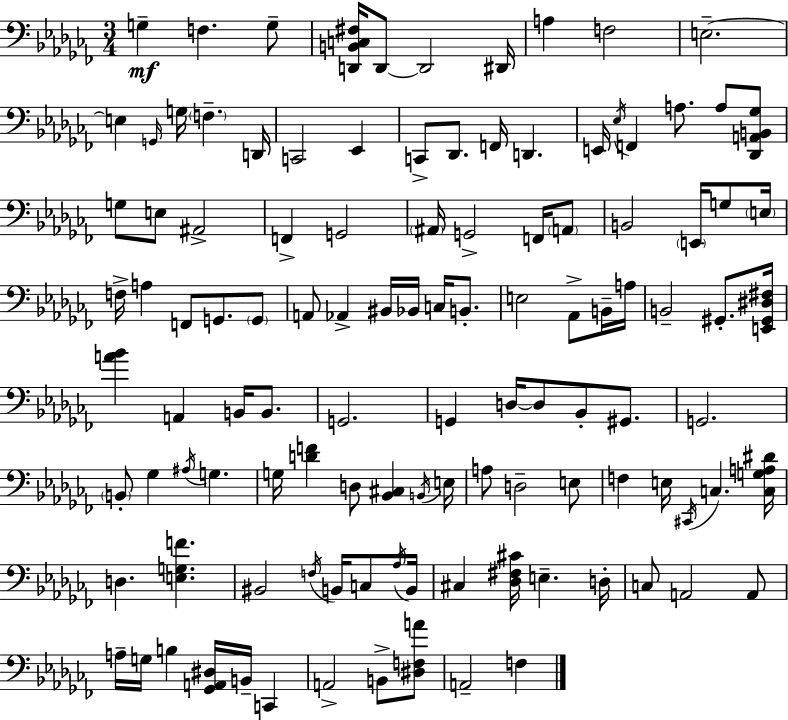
G3/q F3/q. G3/e [D2,B2,C3,F#3]/s D2/e D2/h D#2/s A3/q F3/h E3/h. E3/q {G2/s} G3/s F3/q. D2/s C2/h Eb2/q C2/e Db2/e. F2/s D2/q. E2/s {Eb3/s} F2/q A3/e. A3/e [Db2,A2,B2,Gb3]/e G3/e E3/e A#2/h F2/q G2/h A#2/s G2/h F2/s A2/e B2/h E2/s G3/e E3/s F3/s A3/q F2/e G2/e. G2/e A2/e Ab2/q B#2/s Bb2/s C3/s B2/e. E3/h Ab2/e B2/s A3/s B2/h G#2/e. [E2,G#2,D#3,F#3]/s [A4,Bb4]/q A2/q B2/s B2/e. G2/h. G2/q D3/s D3/e Bb2/e G#2/e. G2/h. B2/e Gb3/q {A#3/s} G3/q. G3/s [D4,F4]/q D3/e [Bb2,C#3]/q {B2/s} E3/s A3/e D3/h E3/e F3/q E3/s {C#2/s} C3/q. [C3,G3,A3,D#4]/s D3/q. [E3,G3,F4]/q. B#2/h {F3/s} B2/s C3/e {Ab3/s} B2/s C#3/q [Db3,F#3,C#4]/s E3/q. D3/s C3/e A2/h A2/e A3/s G3/s B3/q [Gb2,A2,D#3]/s B2/s C2/q A2/h B2/e [D#3,F3,A4]/e A2/h F3/q